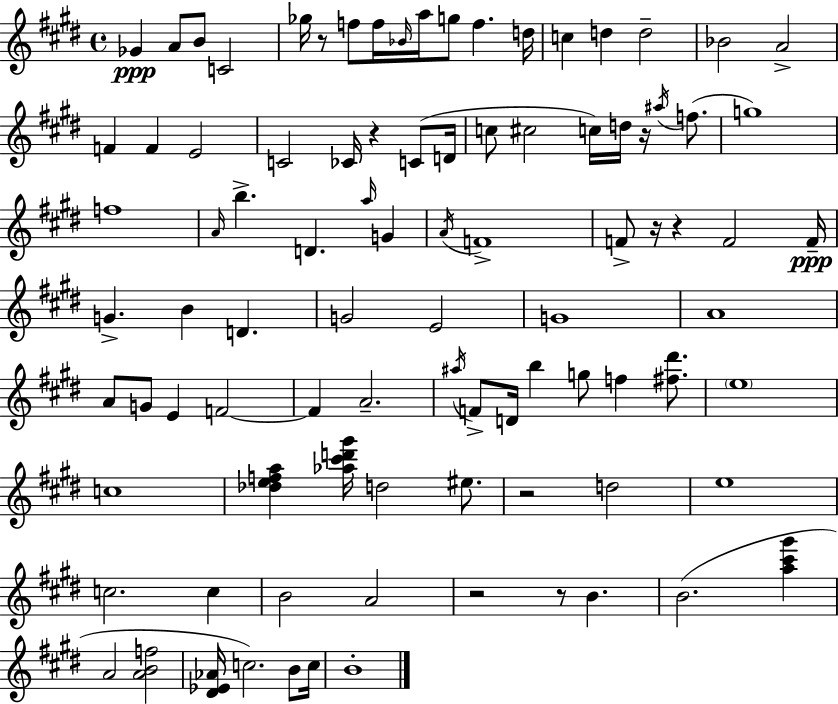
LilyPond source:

{
  \clef treble
  \time 4/4
  \defaultTimeSignature
  \key e \major
  ges'4\ppp a'8 b'8 c'2 | ges''16 r8 f''8 f''16 \grace { bes'16 } a''16 g''8 f''4. d''16 | c''4 d''4 d''2-- | bes'2 a'2-> | \break f'4 f'4 e'2 | c'2 ces'16 r4 c'8( d'16 | c''8 cis''2 c''16) d''16 r16 \acciaccatura { ais''16 }( f''8. | g''1) | \break f''1 | \grace { a'16 } b''4.-> d'4. \grace { a''16 } g'4 | \acciaccatura { a'16 } f'1-> | f'8-> r16 r4 f'2 f'16--\ppp | \break g'4.-> b'4 d'4. | g'2 e'2 | g'1 | a'1 | \break a'8 g'8 e'4 f'2~ | f'4 a'2.-- | \acciaccatura { ais''16 } f'8-> d'16 b''4 g''8 f''4 <fis'' dis'''>8. | \parenthesize e''1 | \break c''1 | <des'' e'' f'' a''>4 <aes'' cis''' d''' gis'''>16 d''2 eis''8. | r2 d''2 | e''1 | \break c''2. c''4 | b'2 a'2 | r2 r8 b'4. | b'2.( <a'' cis''' gis'''>4 | \break a'2 <a' b' f''>2 | <dis' ees' aes'>16 c''2.) b'8 c''16 | b'1-. | \bar "|."
}